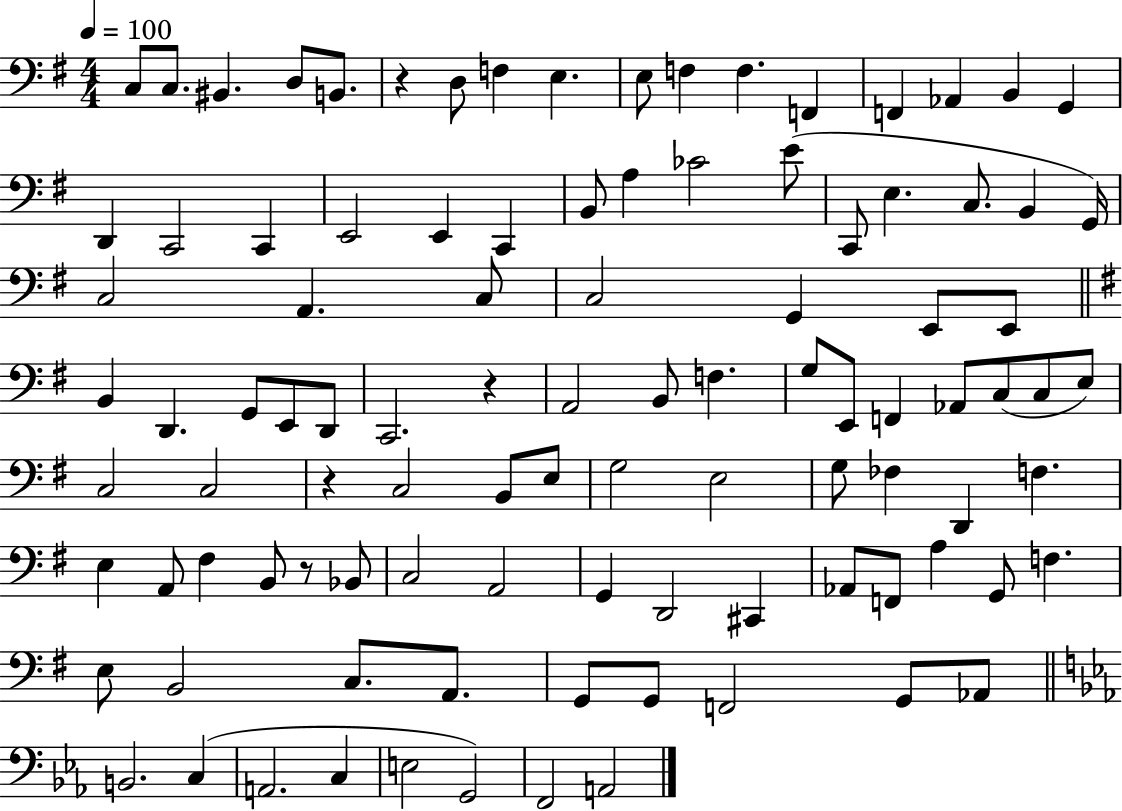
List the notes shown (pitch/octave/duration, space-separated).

C3/e C3/e. B#2/q. D3/e B2/e. R/q D3/e F3/q E3/q. E3/e F3/q F3/q. F2/q F2/q Ab2/q B2/q G2/q D2/q C2/h C2/q E2/h E2/q C2/q B2/e A3/q Cb4/h E4/e C2/e E3/q. C3/e. B2/q G2/s C3/h A2/q. C3/e C3/h G2/q E2/e E2/e B2/q D2/q. G2/e E2/e D2/e C2/h. R/q A2/h B2/e F3/q. G3/e E2/e F2/q Ab2/e C3/e C3/e E3/e C3/h C3/h R/q C3/h B2/e E3/e G3/h E3/h G3/e Fb3/q D2/q F3/q. E3/q A2/e F#3/q B2/e R/e Bb2/e C3/h A2/h G2/q D2/h C#2/q Ab2/e F2/e A3/q G2/e F3/q. E3/e B2/h C3/e. A2/e. G2/e G2/e F2/h G2/e Ab2/e B2/h. C3/q A2/h. C3/q E3/h G2/h F2/h A2/h